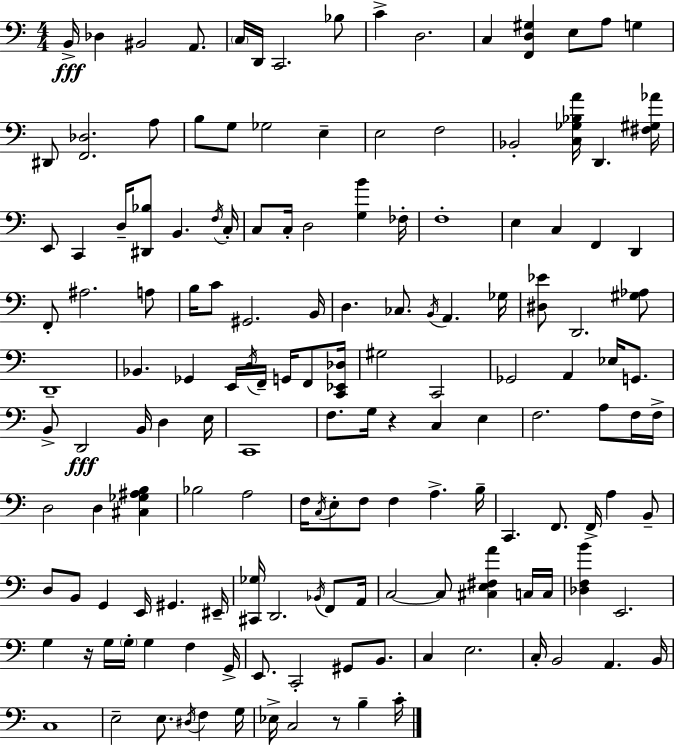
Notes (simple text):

B2/s Db3/q B#2/h A2/e. C3/s D2/s C2/h. Bb3/e C4/q D3/h. C3/q [F2,D3,G#3]/q E3/e A3/e G3/q D#2/e [F2,Db3]/h. A3/e B3/e G3/e Gb3/h E3/q E3/h F3/h Bb2/h [C3,Gb3,Bb3,A4]/s D2/q. [F#3,G#3,Ab4]/s E2/e C2/q D3/s [D#2,Bb3]/e B2/q. {F3/s} C3/s C3/e C3/s D3/h [G3,B4]/q Fb3/s F3/w E3/q C3/q F2/q D2/q F2/e A#3/h. A3/e B3/s C4/e G#2/h. B2/s D3/q. Cb3/e. {B2/s} A2/q. Gb3/s [D#3,Eb4]/e D2/h. [G#3,Ab3]/e D2/w Bb2/q. Gb2/q E2/s {D3/s} F2/s G2/s F2/e [C2,Eb2,Db3]/s G#3/h C2/h Gb2/h A2/q Eb3/s G2/e. B2/e D2/h B2/s D3/q E3/s C2/w F3/e. G3/s R/q C3/q E3/q F3/h. A3/e F3/s F3/s D3/h D3/q [C#3,Gb3,A#3,B3]/q Bb3/h A3/h F3/s {C3/s} E3/e F3/e F3/q A3/q. B3/s C2/q. F2/e. F2/s A3/q B2/e D3/e B2/e G2/q E2/s G#2/q. E#2/s [C#2,Gb3]/s D2/h. {Bb2/s} F2/e A2/s C3/h C3/e [C#3,E3,F#3,A4]/q C3/s C3/s [Db3,F3,B4]/q E2/h. G3/q R/s G3/s G3/s G3/q F3/q G2/s E2/e. C2/h G#2/e B2/e. C3/q E3/h. C3/s B2/h A2/q. B2/s C3/w E3/h E3/e. {D#3/s} F3/q G3/s Eb3/s C3/h R/e B3/q C4/s